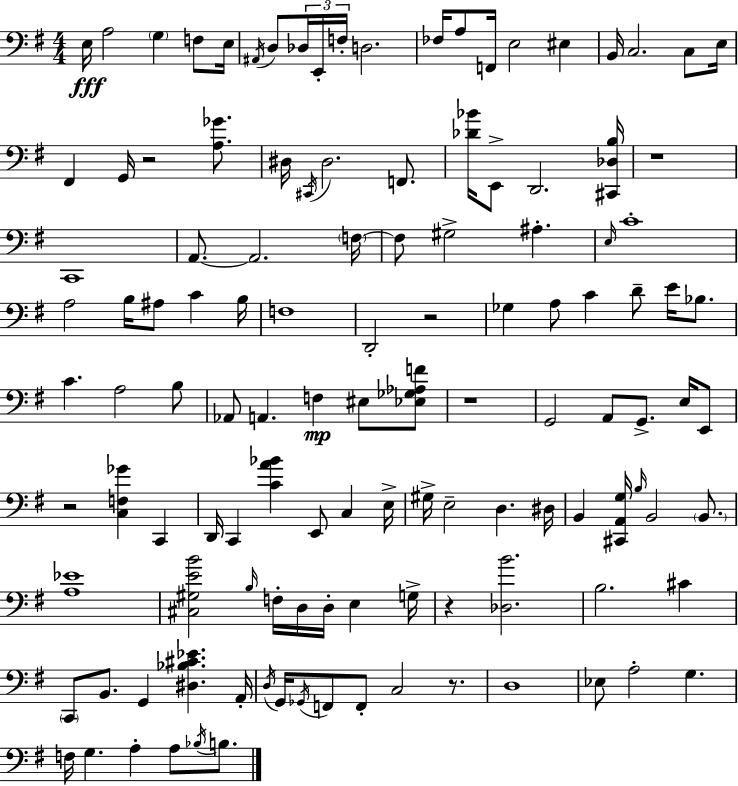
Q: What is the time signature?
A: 4/4